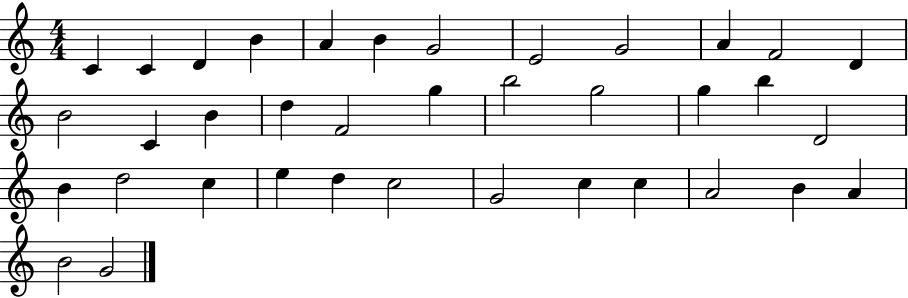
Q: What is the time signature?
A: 4/4